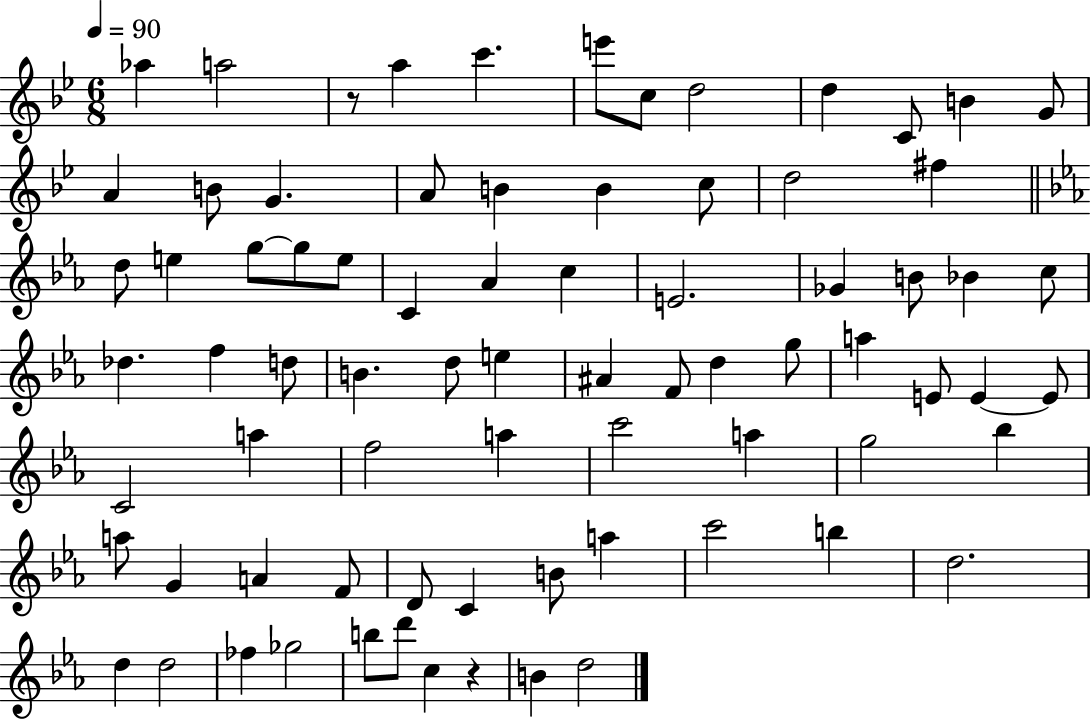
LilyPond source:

{
  \clef treble
  \numericTimeSignature
  \time 6/8
  \key bes \major
  \tempo 4 = 90
  aes''4 a''2 | r8 a''4 c'''4. | e'''8 c''8 d''2 | d''4 c'8 b'4 g'8 | \break a'4 b'8 g'4. | a'8 b'4 b'4 c''8 | d''2 fis''4 | \bar "||" \break \key ees \major d''8 e''4 g''8~ g''8 e''8 | c'4 aes'4 c''4 | e'2. | ges'4 b'8 bes'4 c''8 | \break des''4. f''4 d''8 | b'4. d''8 e''4 | ais'4 f'8 d''4 g''8 | a''4 e'8 e'4~ e'8 | \break c'2 a''4 | f''2 a''4 | c'''2 a''4 | g''2 bes''4 | \break a''8 g'4 a'4 f'8 | d'8 c'4 b'8 a''4 | c'''2 b''4 | d''2. | \break d''4 d''2 | fes''4 ges''2 | b''8 d'''8 c''4 r4 | b'4 d''2 | \break \bar "|."
}